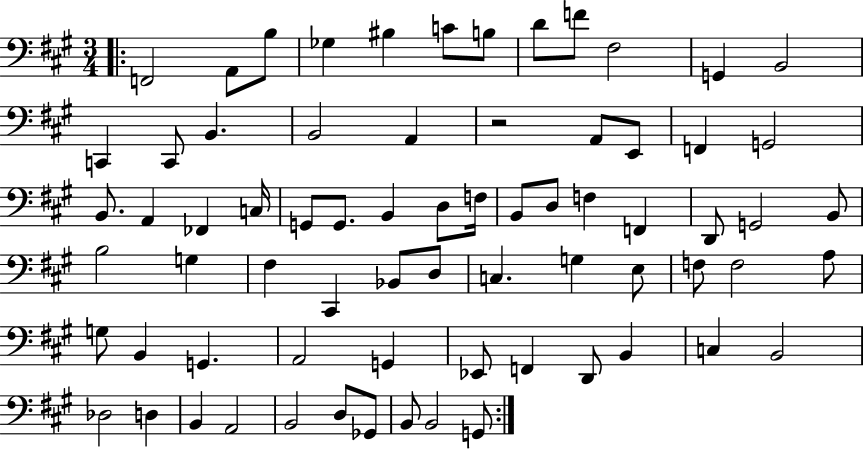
X:1
T:
M:3/4
L:1/8
K:A clef=bass
|: =F,,4 A,, B, | _G,2 ^B,2 =C =B, | D =F ^F,4 | =G,,2 B,,4 |
=C,,2 =C,, B,,3 | B,,4 A,,2 | z4 A,, E,, | =F,,2 =G,,4 |
B,,3/2 A,,2 _F,,2 =C,/2 | =G,, =G,,3/2 B,,2 D, =F,/2 | B,, D, =F,2 =F,,2 | D,, =G,,4 B,, |
B,4 =G,2 | F,2 C,,2 _B,, D, | =C,3 =G,2 E, | =F, =F,4 A, |
=G, B,,2 =G,,3 | A,,4 =G,,2 | _E,, =F,,2 D,, B,,2 | =C,2 B,,4 |
_D,4 =D,2 | B,,2 A,,4 | B,,4 D, _G,, | B,, B,,4 =G,, :|